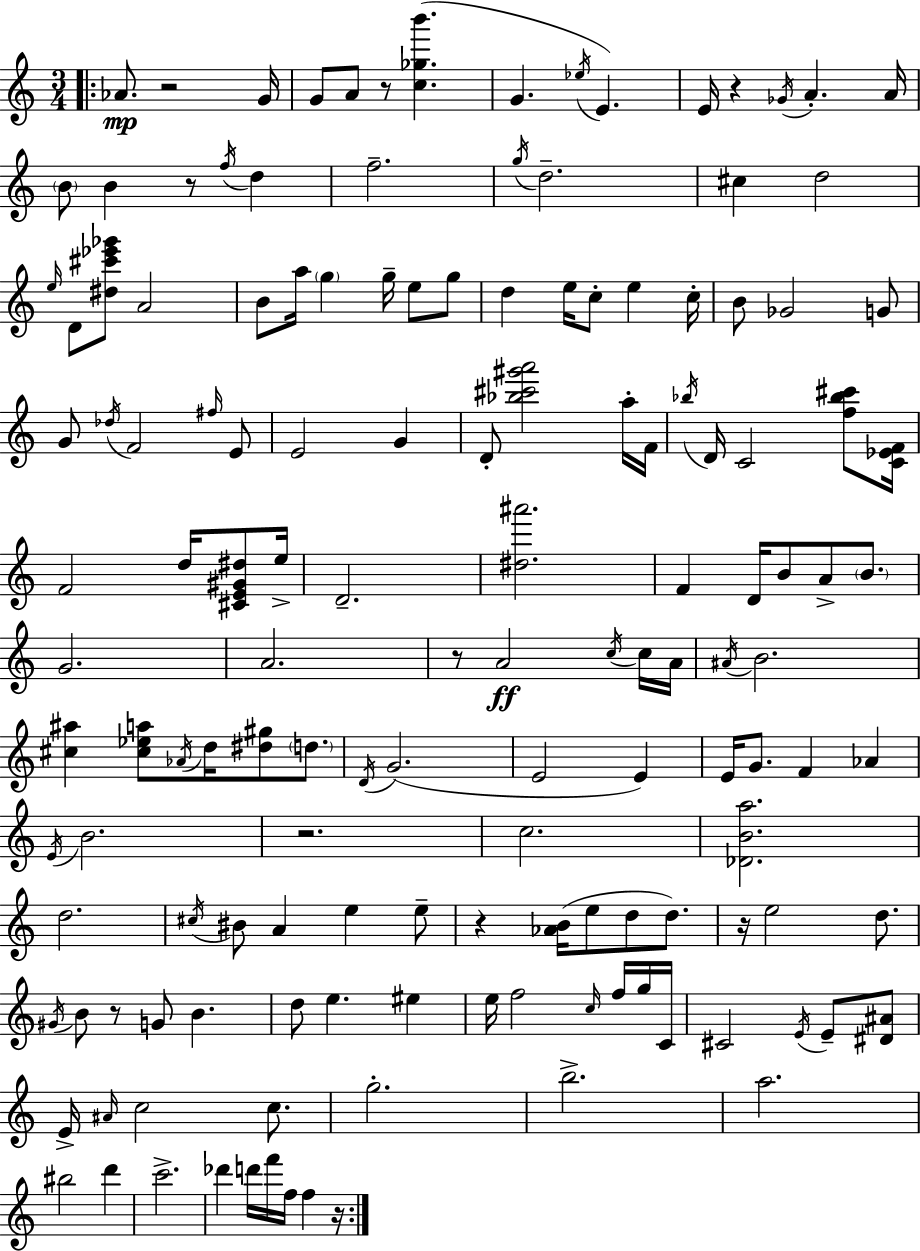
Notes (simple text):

Ab4/e. R/h G4/s G4/e A4/e R/e [C5,Gb5,B6]/q. G4/q. {Eb5/s} E4/q. E4/s R/q {Gb4/s} A4/q. A4/s B4/e B4/q R/e {F5/s} D5/q F5/h. {G5/s} D5/h. C#5/q D5/h {E5/s} D4/e [D#5,C#6,Eb6,Gb6]/e A4/h B4/e A5/s G5/q G5/s E5/e G5/e D5/q E5/s C5/e E5/q C5/s B4/e Gb4/h G4/e G4/e {Db5/s} F4/h {F#5/s} E4/e E4/h G4/q D4/e [Bb5,C#6,G#6,A6]/h A5/s F4/s {Bb5/s} D4/s C4/h [F5,Bb5,C#6]/e [C4,Eb4,F4]/s F4/h D5/s [C#4,E4,G#4,D#5]/e E5/s D4/h. [D#5,A#6]/h. F4/q D4/s B4/e A4/e B4/e. G4/h. A4/h. R/e A4/h {C5/s} C5/s A4/s {A#4/s} B4/h. [C#5,A#5]/q [C#5,Eb5,A5]/e {Ab4/s} D5/s [D#5,G#5]/e D5/e. {D4/s} G4/h. E4/h E4/q E4/s G4/e. F4/q Ab4/q {E4/s} B4/h. R/h. C5/h. [Db4,B4,A5]/h. D5/h. {C#5/s} B#4/e A4/q E5/q E5/e R/q [Ab4,B4]/s E5/e D5/e D5/e. R/s E5/h D5/e. {G#4/s} B4/e R/e G4/e B4/q. D5/e E5/q. E#5/q E5/s F5/h {C5/s} F5/s G5/s C4/s C#4/h {E4/s} E4/e [D#4,A#4]/e E4/s {A#4/s} C5/h C5/e. G5/h. B5/h. A5/h. B#5/h D6/q C6/h. Db6/q D6/s F6/s F5/s F5/q R/s